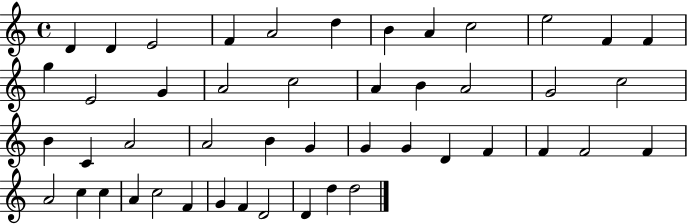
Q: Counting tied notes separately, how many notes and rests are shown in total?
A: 47